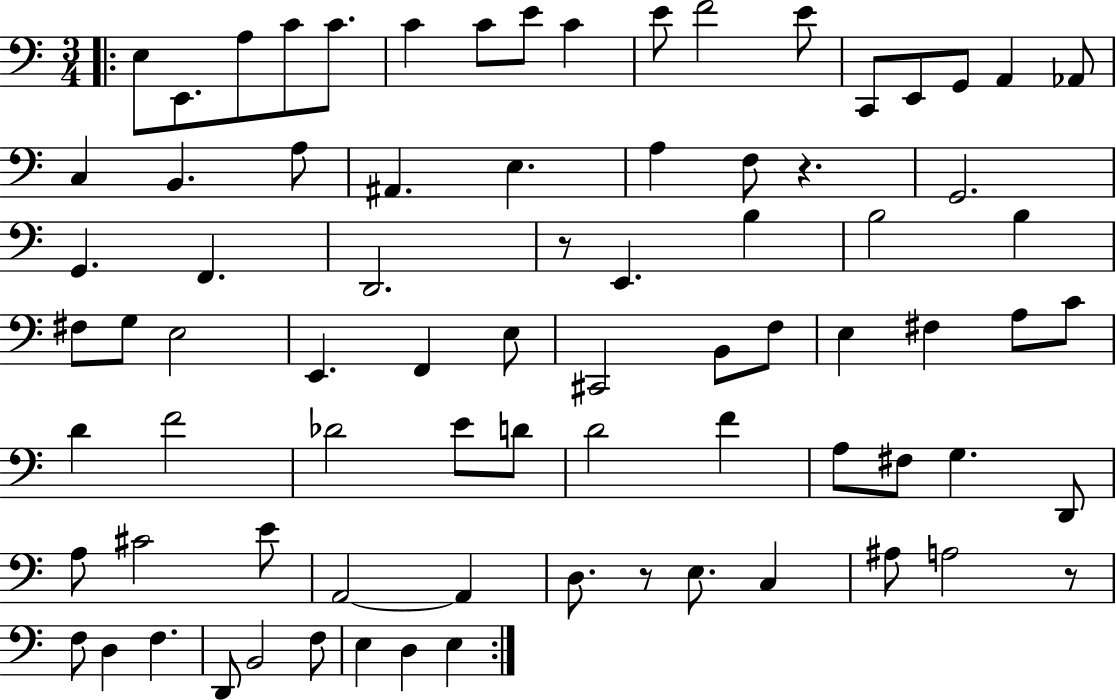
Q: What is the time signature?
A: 3/4